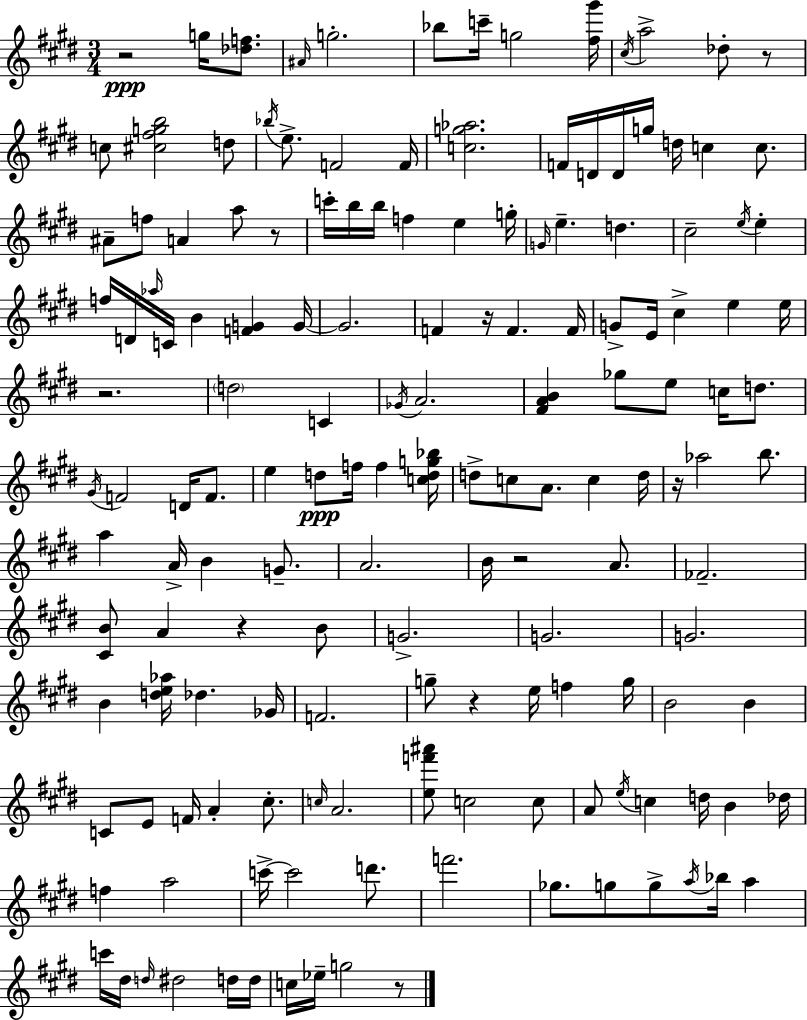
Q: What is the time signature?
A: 3/4